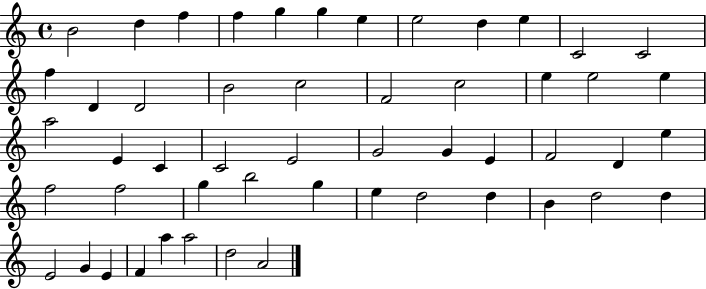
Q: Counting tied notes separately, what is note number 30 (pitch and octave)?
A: E4